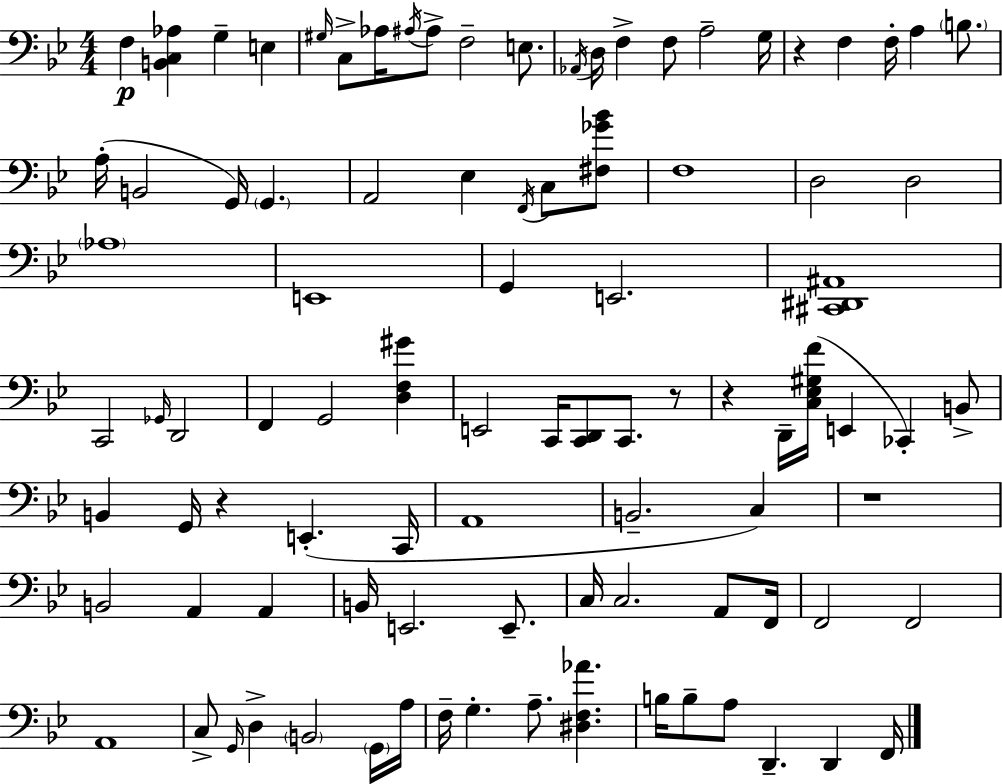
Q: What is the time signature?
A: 4/4